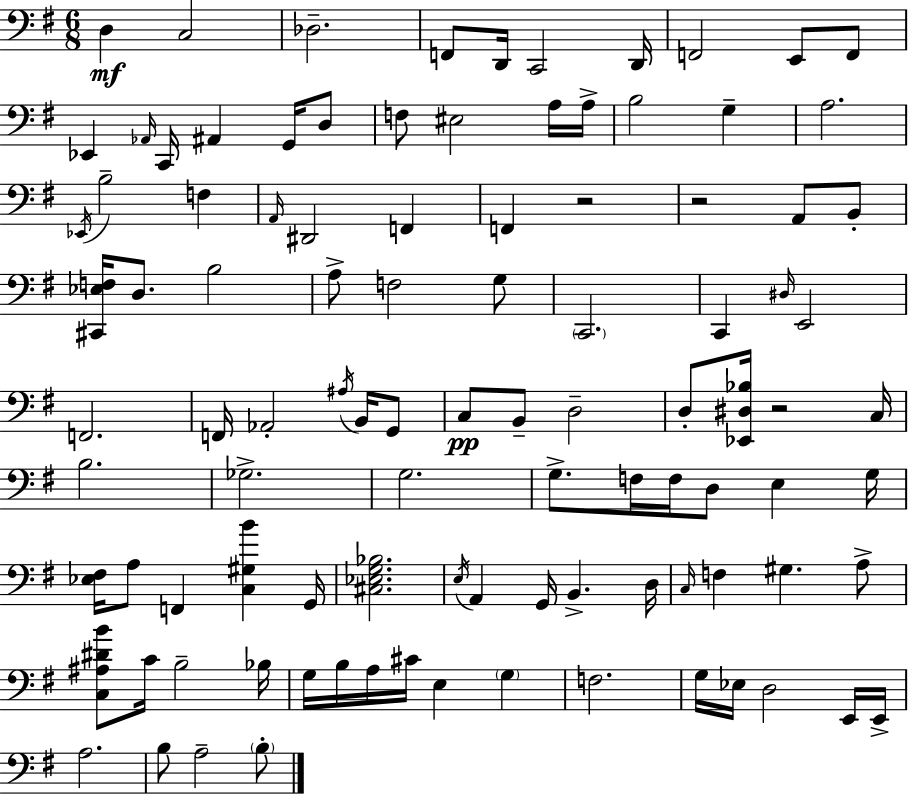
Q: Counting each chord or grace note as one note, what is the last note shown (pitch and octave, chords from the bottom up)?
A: B3